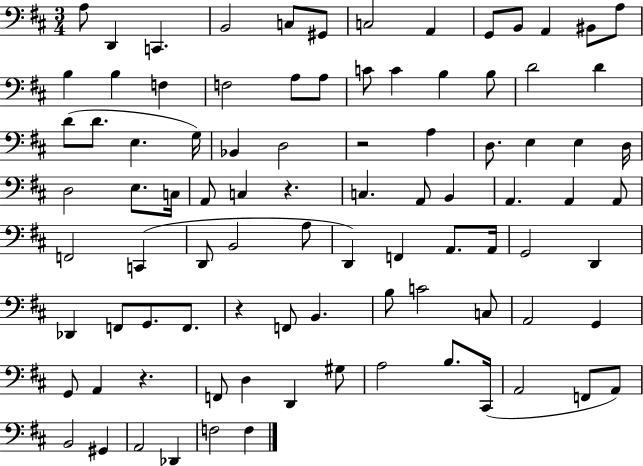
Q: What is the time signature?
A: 3/4